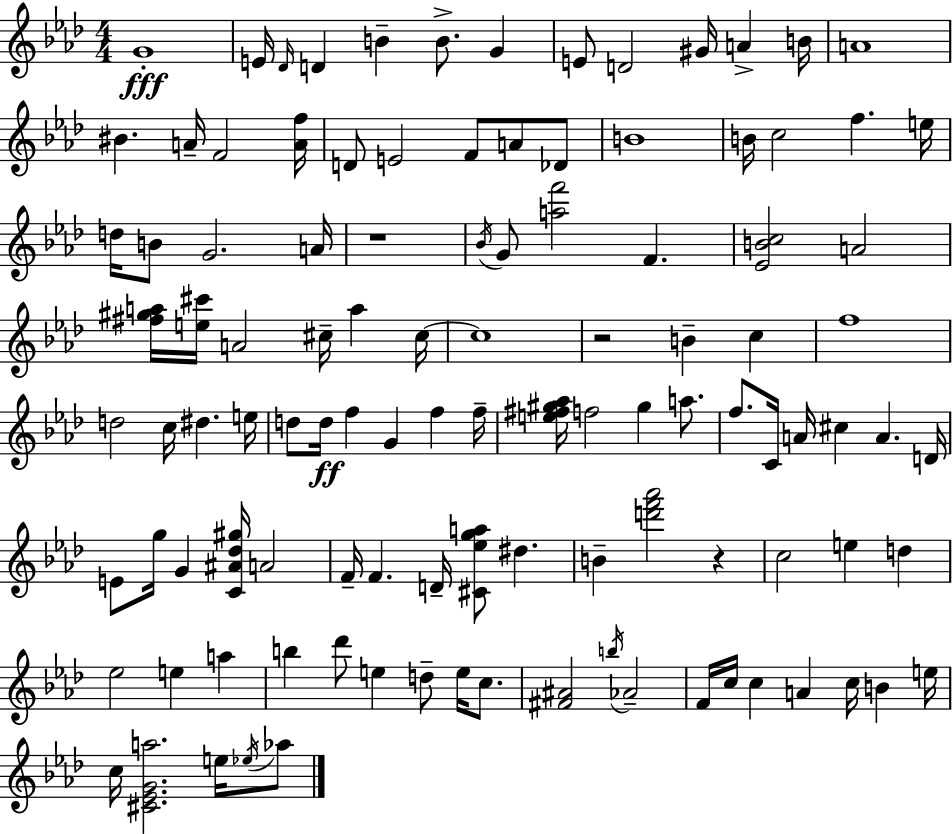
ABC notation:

X:1
T:
M:4/4
L:1/8
K:Ab
!fff!.G8 | =E/2 {D/2} =D2 !tenuto!=B2 !accent!=B3/2 G2 | =E =D4 ^G/2 !accent!=A2 =B/2 | =A8 |
^B3 !tenuto!=A/2 F4 [=Af]/2 | =D =E4 F =A _D | =B8 | =B/2 c4 f3 =e/2 |
=d/2 =B G6 =A/2 | z8 | {/B/2} G [=af']4 F3 | [E=Bc]4 =A4 |
[^f^g=a]/2 [=e^c']/2 =A4 !tenuto!^c/2 =a2 ^c/2- | ^c8 | z4 !tenuto!=B2 c2 | f8 |
=d4 c/2 ^d3 =e/2 | =d !ff!=d/2 f2 G2 f2 !tenuto!f/2 | [=e^f^ga]/2 =f4 ^g2 =a3/2 | f3/2 C/2 =A/2 ^c2 =A3 =D/2 |
=E g/2 G2 [C^Ad^g]/2 =A4 | !tenuto!F/2 F3 !tenuto!=D/2 [^Ceg=a] ^d3 | !tenuto!=B2 [=d'f'a']4 z2 | c4 =e2 =d2 |
e4 =e2 =a2 | =b2 d' =e2 !tenuto!=d =e/2 c3/2 | [^F^A]4 {/=b/2} !tenuto!_A4 | F/2 c/2 c2 =A2 c/2 =B2 =e/2 |
c/2 [^CEG=a]6 =e/2 {/_e/2} _a |]